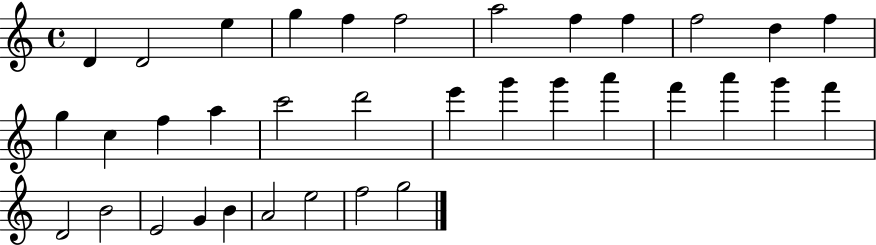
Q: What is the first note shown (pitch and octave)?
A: D4